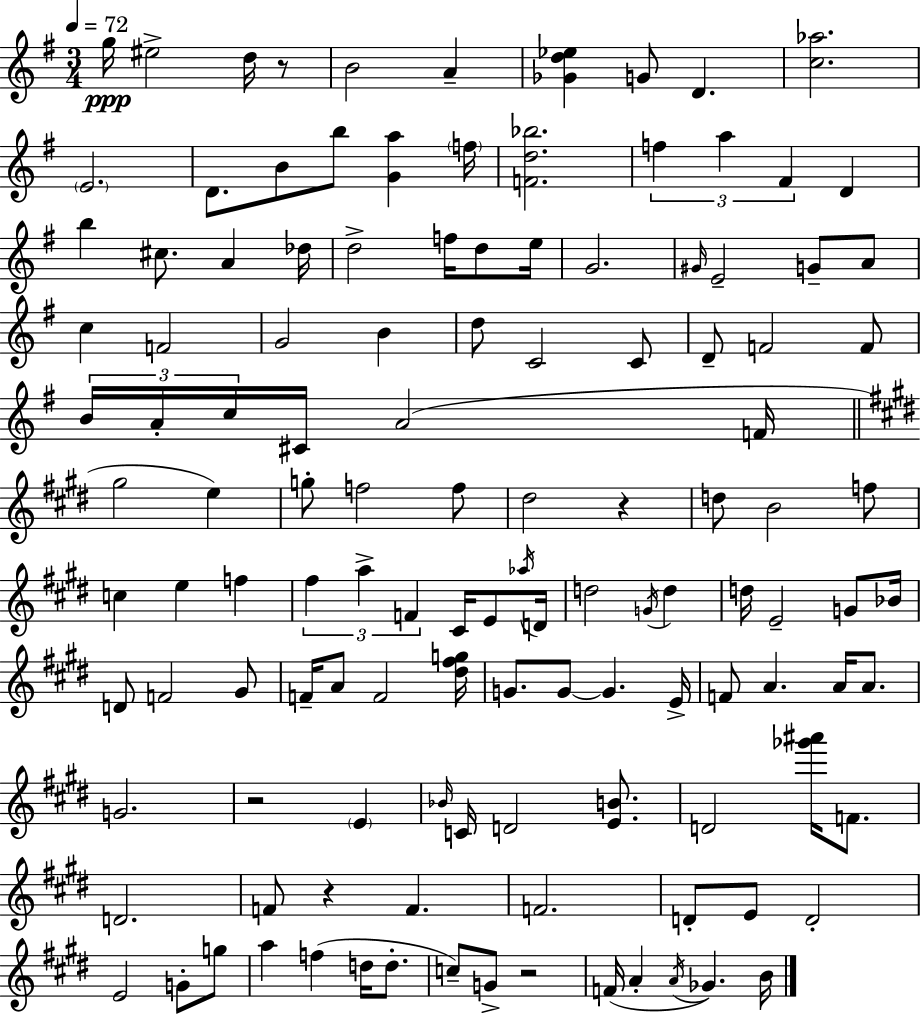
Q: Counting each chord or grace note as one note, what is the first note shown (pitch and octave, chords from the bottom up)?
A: G5